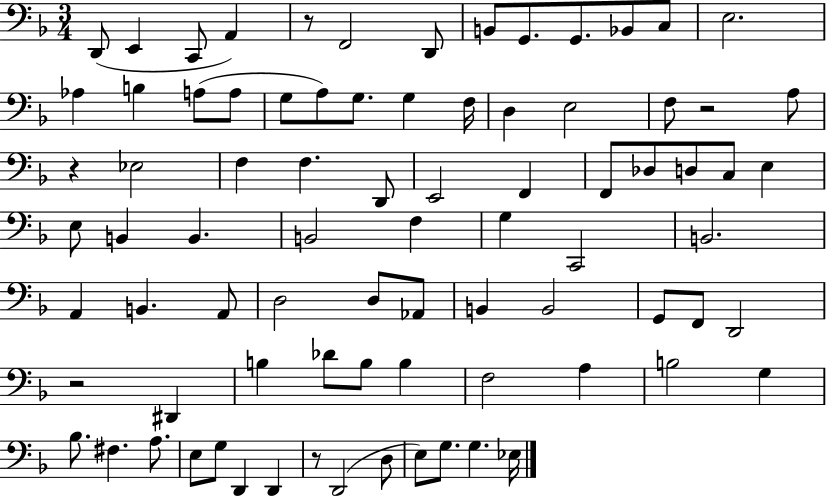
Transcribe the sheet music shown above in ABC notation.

X:1
T:
M:3/4
L:1/8
K:F clef=bass
(D,, E,,2 C,, A,,2) | z F,,4 D,, | =B,, G,,3/2 G,,3/2 _B,, C, | E,6 |
_A,2 =B,2 (=A, =A, | G, A,) G,3/2 G,2 F,/2 | D,2 E,4 | F, z4 A, |
z2 _E,4 | F,2 F,3 D,, | E,,4 F,,2 | F,, _D, =D, C, E,2 |
E, =B,,2 =B,,3 | =B,,4 F,2 | G,2 C,,4 | =B,,6 |
A,,2 =B,,3 A,, | D,4 D, _A,, | =B,,2 =B,,4 | G,, F,, D,,4 |
z4 ^D,,2 | =B,2 _D =B, =B,2 | F,4 A,2 | =B,4 G,2 |
B,3/2 ^F,3 A,3/2 | E, G, D,,2 D,,2 | z (D,,4 D, | E,) G,3/2 G,3 _E,/2 |]